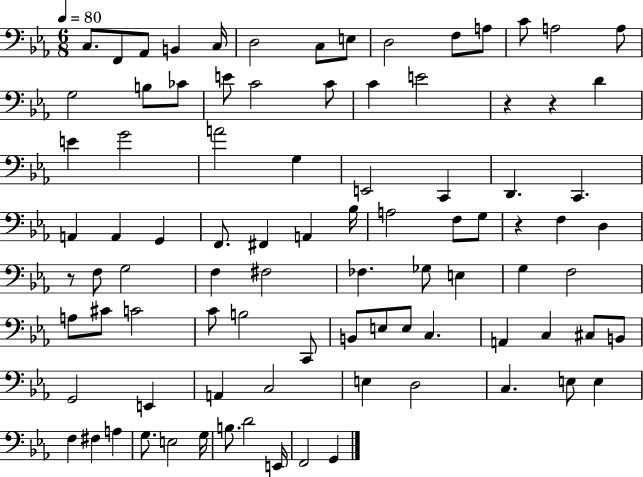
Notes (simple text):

C3/e. F2/e Ab2/e B2/q C3/s D3/h C3/e E3/e D3/h F3/e A3/e C4/e A3/h A3/e G3/h B3/e Cb4/e E4/e C4/h C4/e C4/q E4/h R/q R/q D4/q E4/q G4/h A4/h G3/q E2/h C2/q D2/q. C2/q. A2/q A2/q G2/q F2/e. F#2/q A2/q Bb3/s A3/h F3/e G3/e R/q F3/q D3/q R/e F3/e G3/h F3/q F#3/h Fb3/q. Gb3/e E3/q G3/q F3/h A3/e C#4/e C4/h C4/e B3/h C2/e B2/e E3/e E3/e C3/q. A2/q C3/q C#3/e B2/e G2/h E2/q A2/q C3/h E3/q D3/h C3/q. E3/e E3/q F3/q F#3/q A3/q G3/e. E3/h G3/s B3/e. D4/h E2/s F2/h G2/q